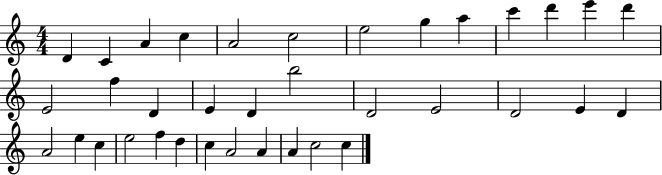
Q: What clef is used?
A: treble